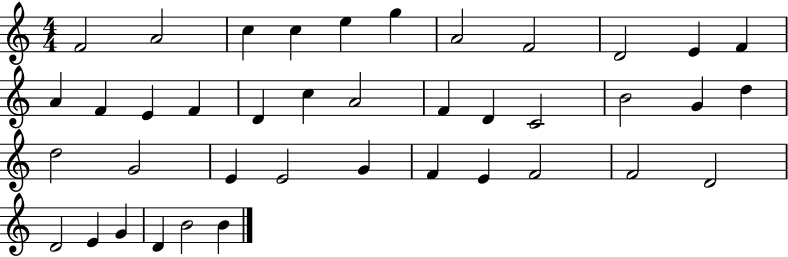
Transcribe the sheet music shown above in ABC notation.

X:1
T:
M:4/4
L:1/8
K:C
F4 A4 | c2 c2 e2 g2 | A4 F4 | D4 E2 F2 |
A2 F2 E2 F2 | D2 c2 A4 | F2 D2 C4 | B4 G2 d2 |
d4 G4 | E2 E4 G2 | F2 E2 F4 | F4 D4 |
D4 E2 G2 | D2 B4 B2 |]